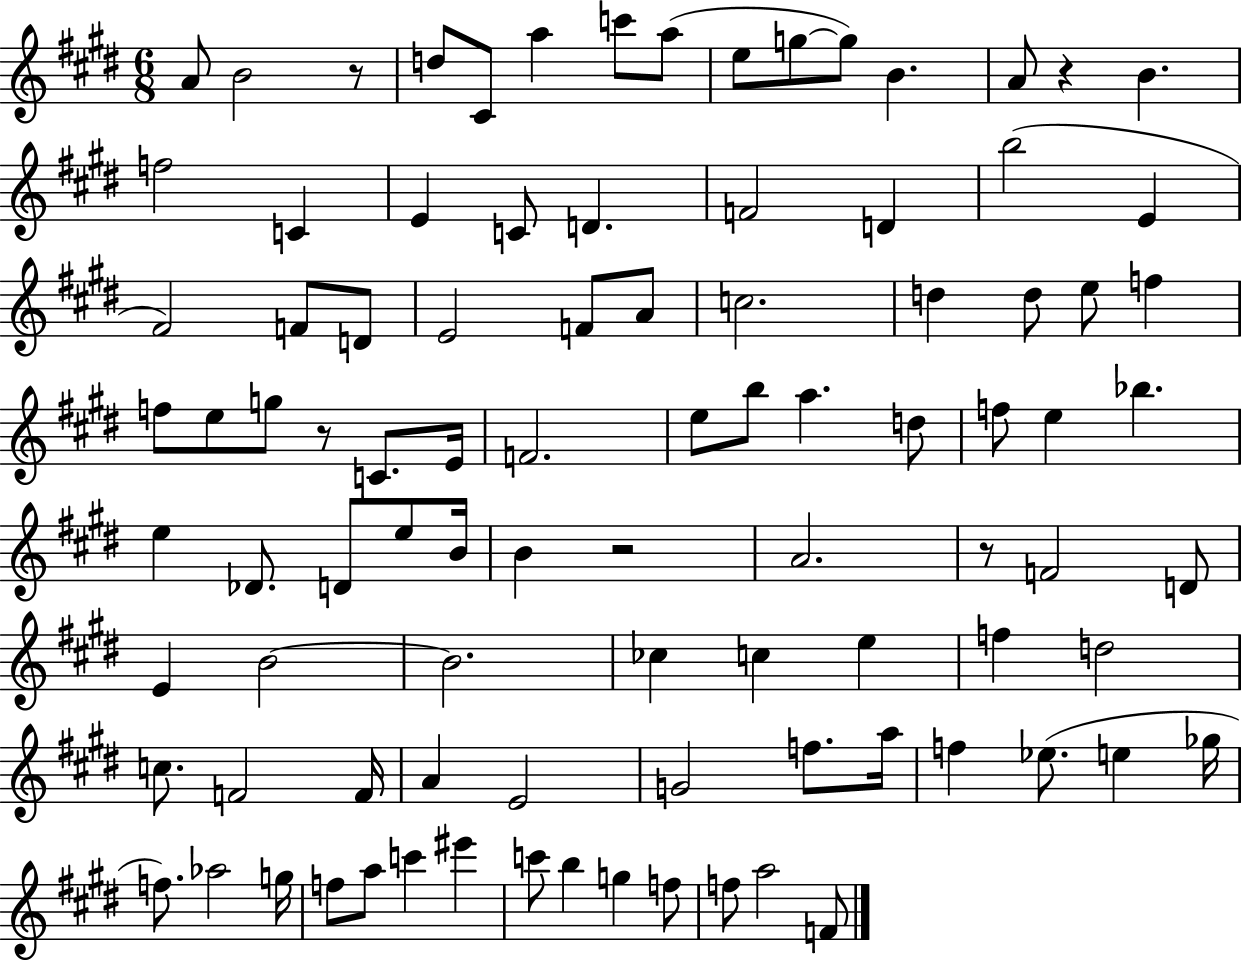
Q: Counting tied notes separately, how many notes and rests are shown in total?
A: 94